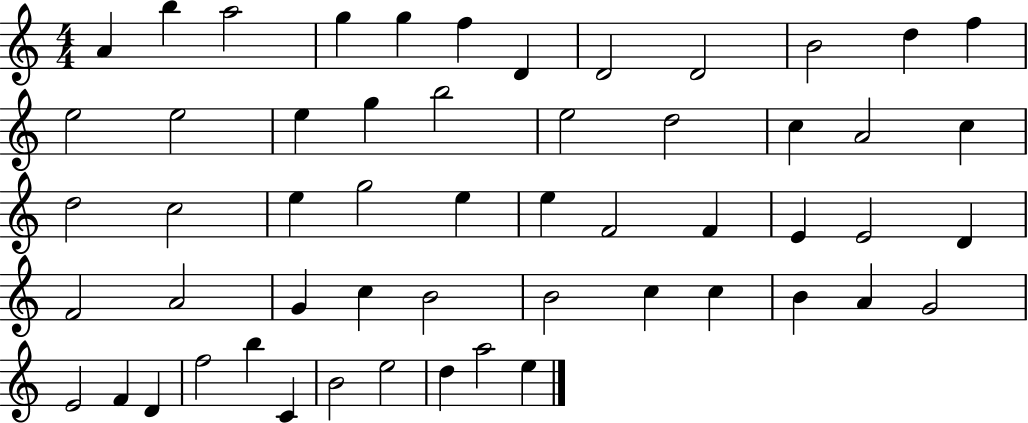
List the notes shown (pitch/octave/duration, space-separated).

A4/q B5/q A5/h G5/q G5/q F5/q D4/q D4/h D4/h B4/h D5/q F5/q E5/h E5/h E5/q G5/q B5/h E5/h D5/h C5/q A4/h C5/q D5/h C5/h E5/q G5/h E5/q E5/q F4/h F4/q E4/q E4/h D4/q F4/h A4/h G4/q C5/q B4/h B4/h C5/q C5/q B4/q A4/q G4/h E4/h F4/q D4/q F5/h B5/q C4/q B4/h E5/h D5/q A5/h E5/q